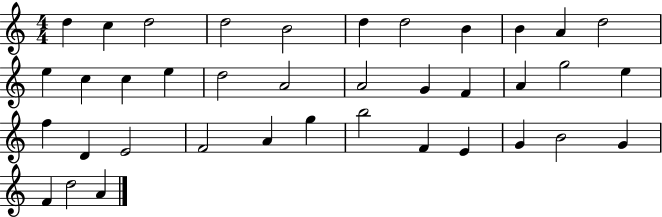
{
  \clef treble
  \numericTimeSignature
  \time 4/4
  \key c \major
  d''4 c''4 d''2 | d''2 b'2 | d''4 d''2 b'4 | b'4 a'4 d''2 | \break e''4 c''4 c''4 e''4 | d''2 a'2 | a'2 g'4 f'4 | a'4 g''2 e''4 | \break f''4 d'4 e'2 | f'2 a'4 g''4 | b''2 f'4 e'4 | g'4 b'2 g'4 | \break f'4 d''2 a'4 | \bar "|."
}